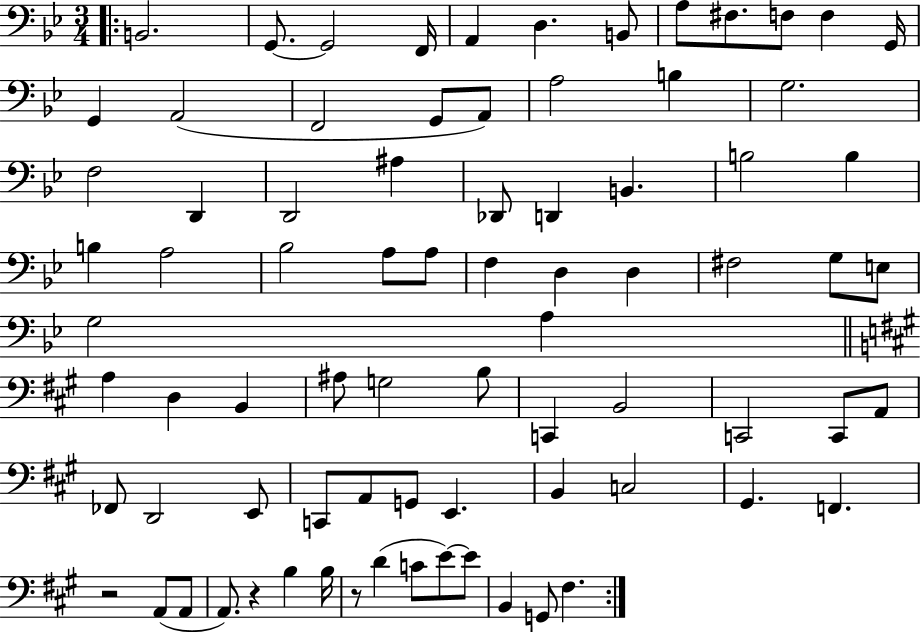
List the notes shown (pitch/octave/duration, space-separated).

B2/h. G2/e. G2/h F2/s A2/q D3/q. B2/e A3/e F#3/e. F3/e F3/q G2/s G2/q A2/h F2/h G2/e A2/e A3/h B3/q G3/h. F3/h D2/q D2/h A#3/q Db2/e D2/q B2/q. B3/h B3/q B3/q A3/h Bb3/h A3/e A3/e F3/q D3/q D3/q F#3/h G3/e E3/e G3/h A3/q A3/q D3/q B2/q A#3/e G3/h B3/e C2/q B2/h C2/h C2/e A2/e Fb2/e D2/h E2/e C2/e A2/e G2/e E2/q. B2/q C3/h G#2/q. F2/q. R/h A2/e A2/e A2/e. R/q B3/q B3/s R/e D4/q C4/e E4/e E4/e B2/q G2/e F#3/q.